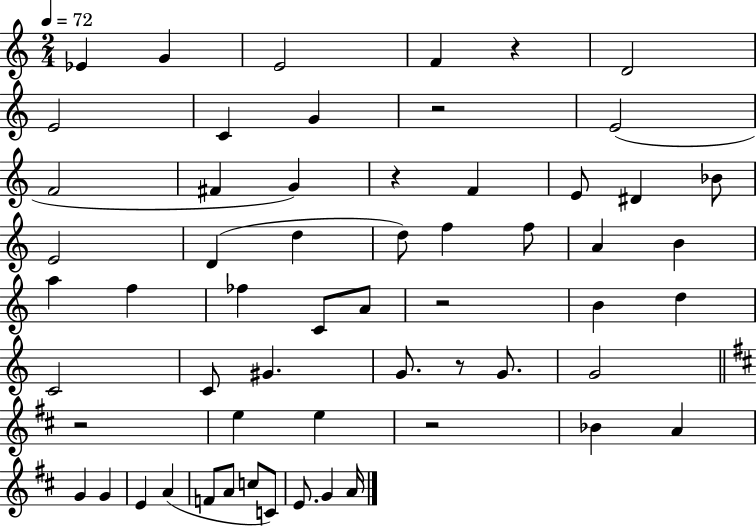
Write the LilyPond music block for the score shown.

{
  \clef treble
  \numericTimeSignature
  \time 2/4
  \key c \major
  \tempo 4 = 72
  ees'4 g'4 | e'2 | f'4 r4 | d'2 | \break e'2 | c'4 g'4 | r2 | e'2( | \break f'2 | fis'4 g'4) | r4 f'4 | e'8 dis'4 bes'8 | \break e'2 | d'4( d''4 | d''8) f''4 f''8 | a'4 b'4 | \break a''4 f''4 | fes''4 c'8 a'8 | r2 | b'4 d''4 | \break c'2 | c'8 gis'4. | g'8. r8 g'8. | g'2 | \break \bar "||" \break \key b \minor r2 | e''4 e''4 | r2 | bes'4 a'4 | \break g'4 g'4 | e'4 a'4( | f'8 a'8 c''8 c'8) | e'8. g'4 a'16 | \break \bar "|."
}